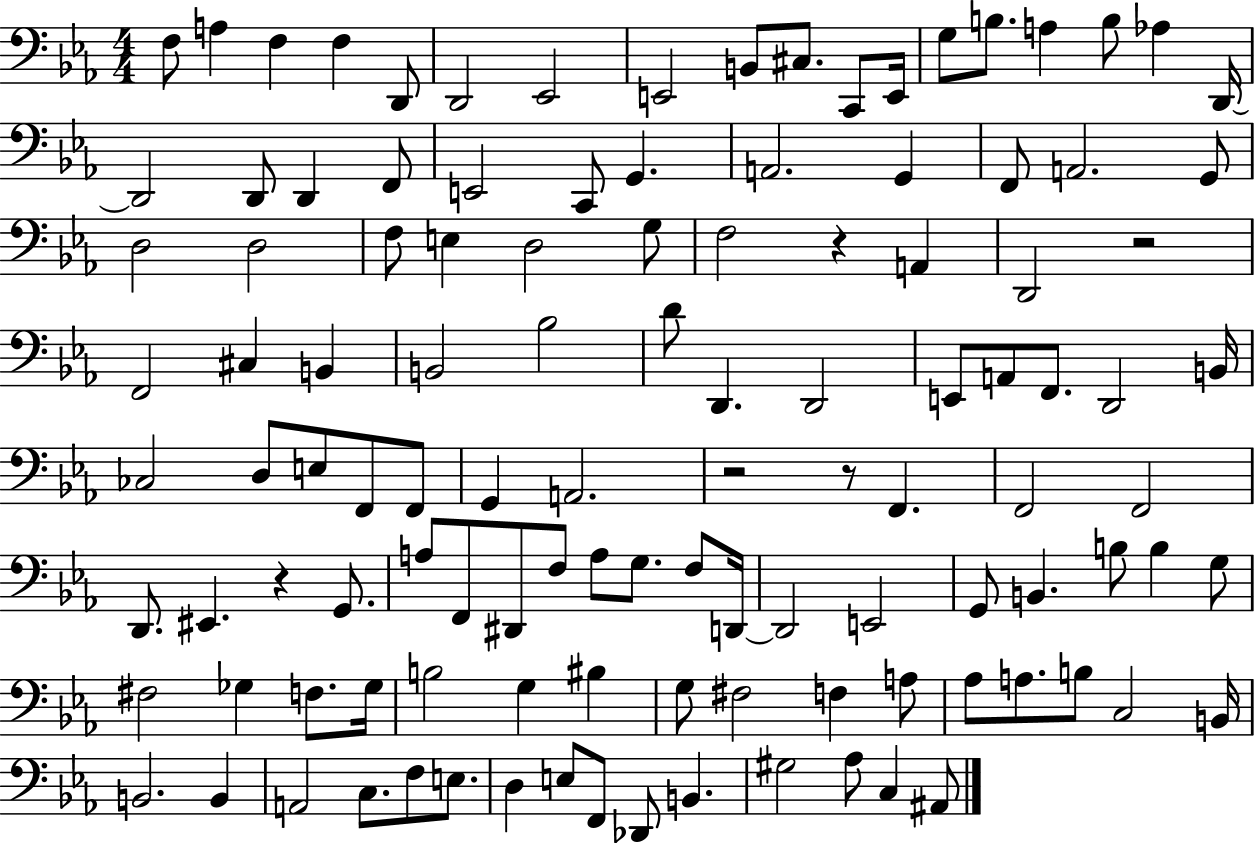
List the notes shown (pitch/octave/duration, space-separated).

F3/e A3/q F3/q F3/q D2/e D2/h Eb2/h E2/h B2/e C#3/e. C2/e E2/s G3/e B3/e. A3/q B3/e Ab3/q D2/s D2/h D2/e D2/q F2/e E2/h C2/e G2/q. A2/h. G2/q F2/e A2/h. G2/e D3/h D3/h F3/e E3/q D3/h G3/e F3/h R/q A2/q D2/h R/h F2/h C#3/q B2/q B2/h Bb3/h D4/e D2/q. D2/h E2/e A2/e F2/e. D2/h B2/s Cb3/h D3/e E3/e F2/e F2/e G2/q A2/h. R/h R/e F2/q. F2/h F2/h D2/e. E#2/q. R/q G2/e. A3/e F2/e D#2/e F3/e A3/e G3/e. F3/e D2/s D2/h E2/h G2/e B2/q. B3/e B3/q G3/e F#3/h Gb3/q F3/e. Gb3/s B3/h G3/q B#3/q G3/e F#3/h F3/q A3/e Ab3/e A3/e. B3/e C3/h B2/s B2/h. B2/q A2/h C3/e. F3/e E3/e. D3/q E3/e F2/e Db2/e B2/q. G#3/h Ab3/e C3/q A#2/e